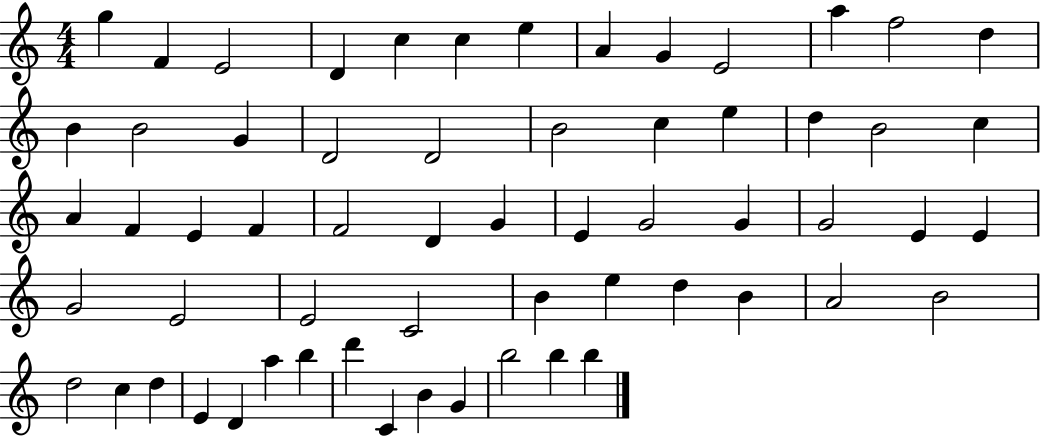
G5/q F4/q E4/h D4/q C5/q C5/q E5/q A4/q G4/q E4/h A5/q F5/h D5/q B4/q B4/h G4/q D4/h D4/h B4/h C5/q E5/q D5/q B4/h C5/q A4/q F4/q E4/q F4/q F4/h D4/q G4/q E4/q G4/h G4/q G4/h E4/q E4/q G4/h E4/h E4/h C4/h B4/q E5/q D5/q B4/q A4/h B4/h D5/h C5/q D5/q E4/q D4/q A5/q B5/q D6/q C4/q B4/q G4/q B5/h B5/q B5/q